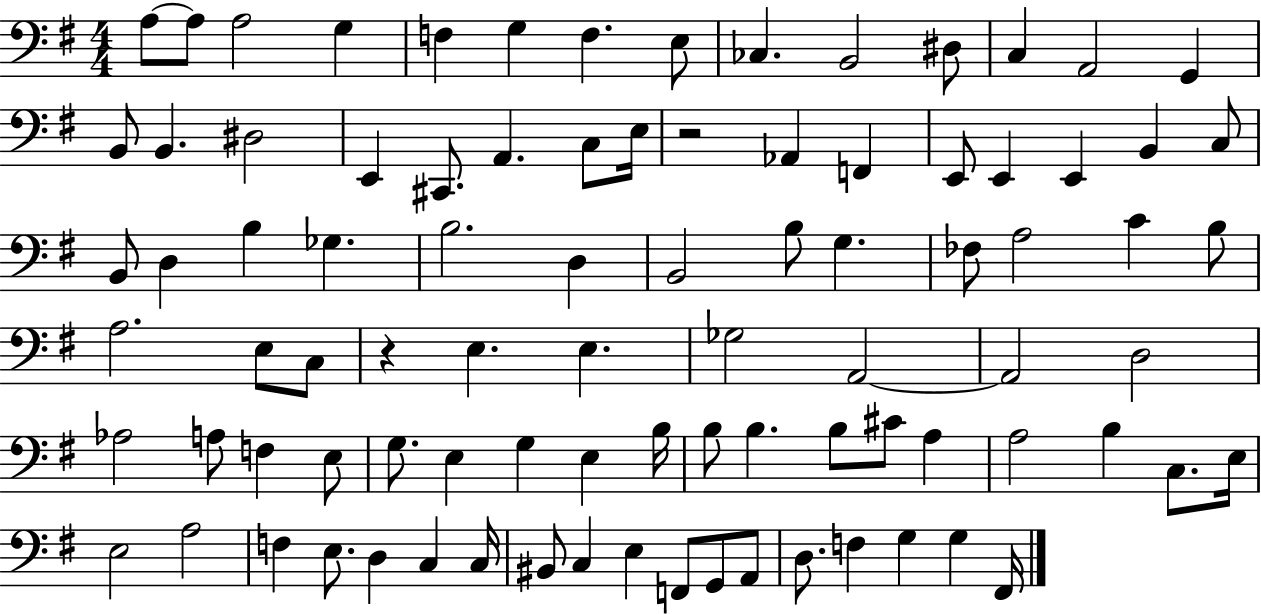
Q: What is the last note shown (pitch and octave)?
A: F#2